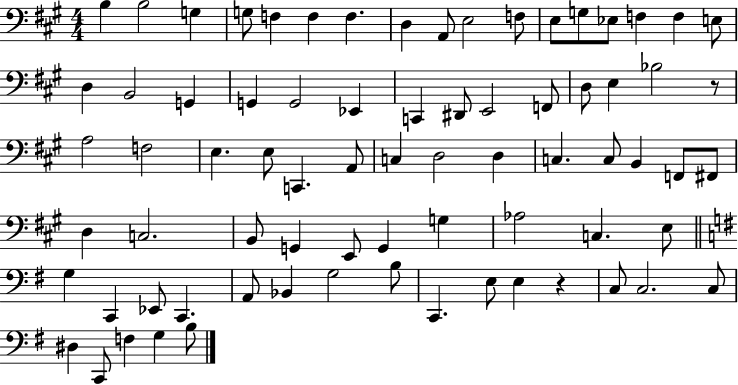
B3/q B3/h G3/q G3/e F3/q F3/q F3/q. D3/q A2/e E3/h F3/e E3/e G3/e Eb3/e F3/q F3/q E3/e D3/q B2/h G2/q G2/q G2/h Eb2/q C2/q D#2/e E2/h F2/e D3/e E3/q Bb3/h R/e A3/h F3/h E3/q. E3/e C2/q. A2/e C3/q D3/h D3/q C3/q. C3/e B2/q F2/e F#2/e D3/q C3/h. B2/e G2/q E2/e G2/q G3/q Ab3/h C3/q. E3/e G3/q C2/q Eb2/e C2/q. A2/e Bb2/q G3/h B3/e C2/q. E3/e E3/q R/q C3/e C3/h. C3/e D#3/q C2/e F3/q G3/q B3/e